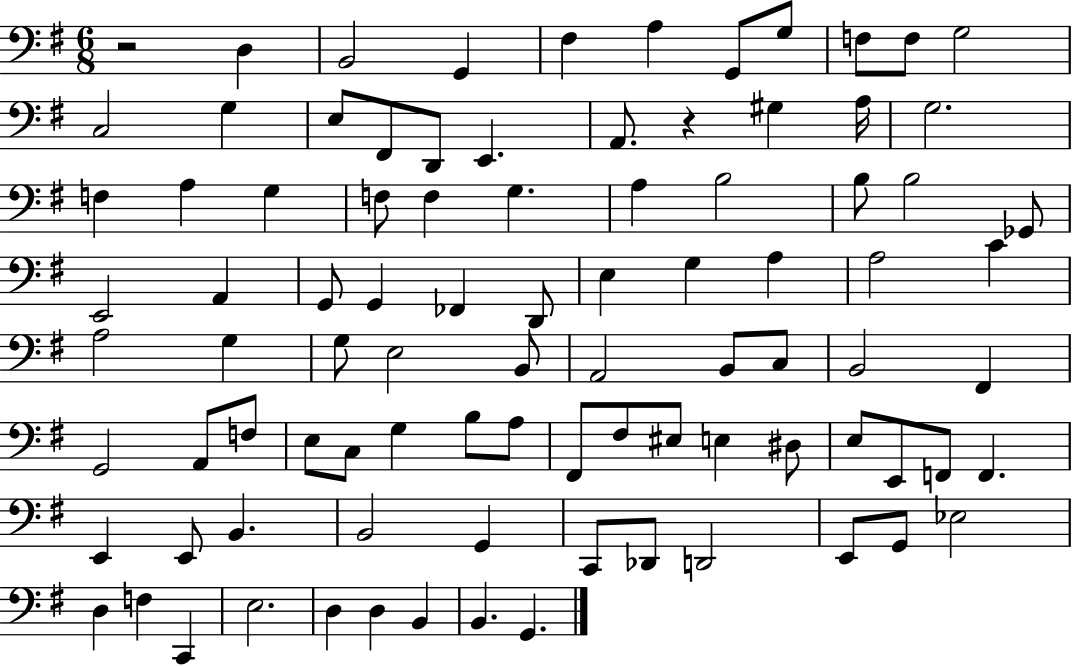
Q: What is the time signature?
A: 6/8